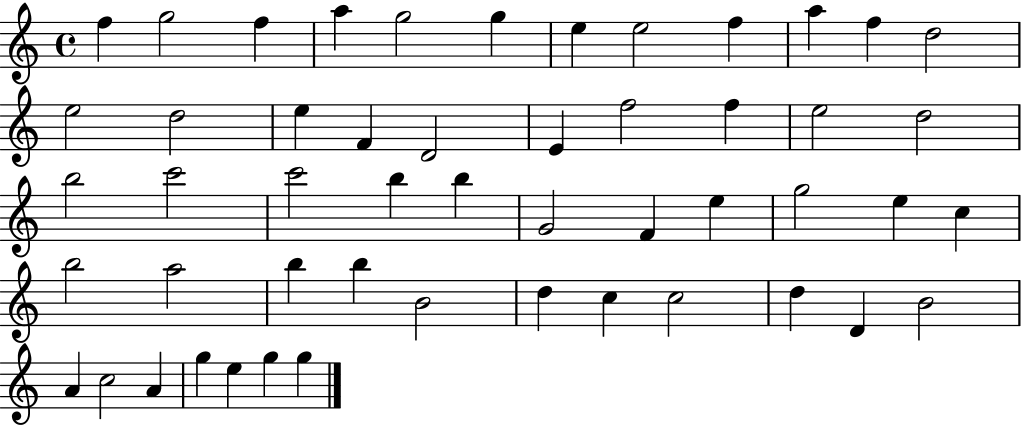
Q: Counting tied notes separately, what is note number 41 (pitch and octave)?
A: C5